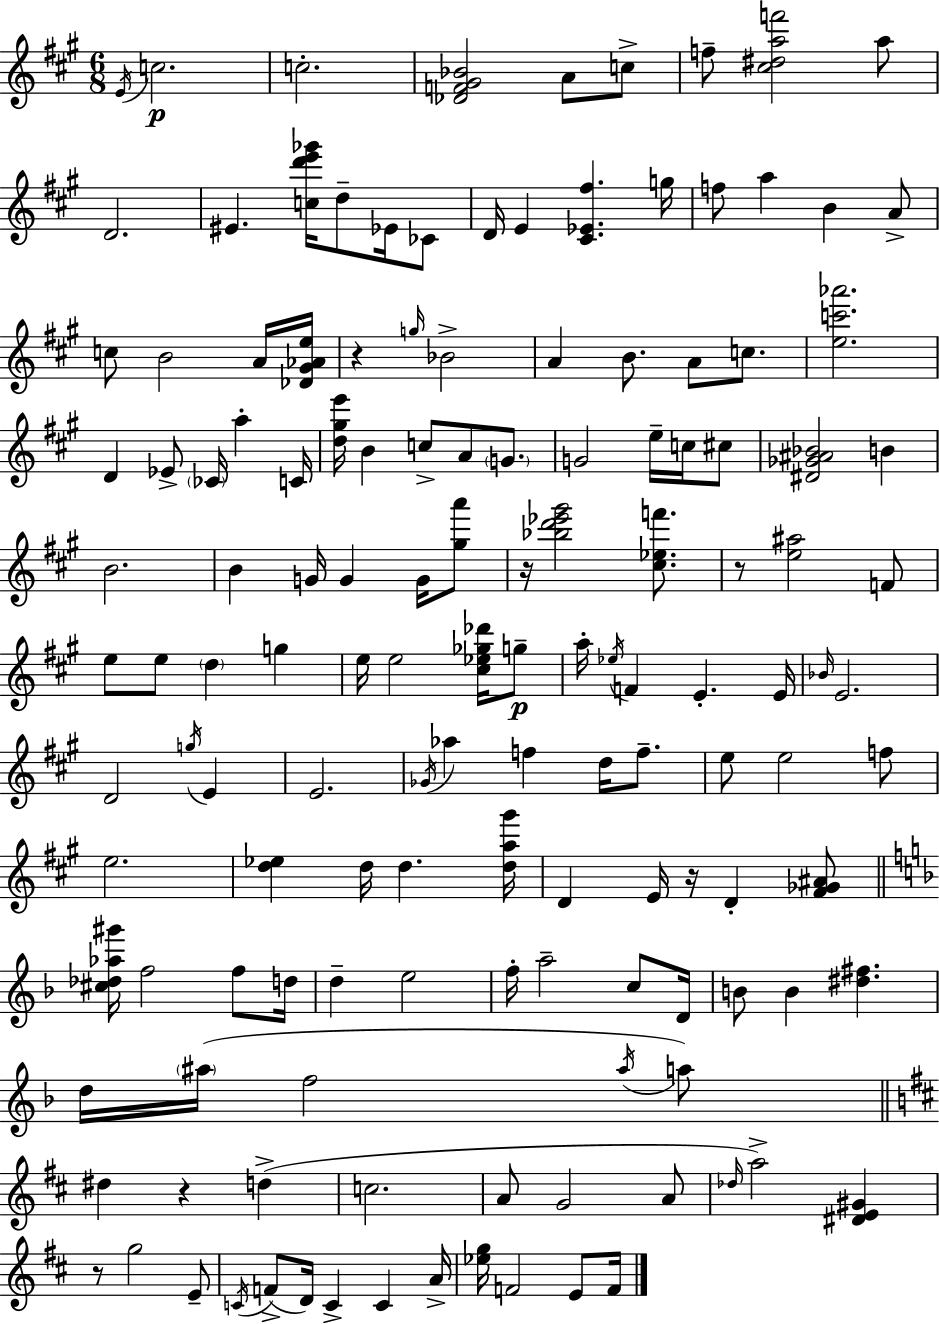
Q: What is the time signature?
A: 6/8